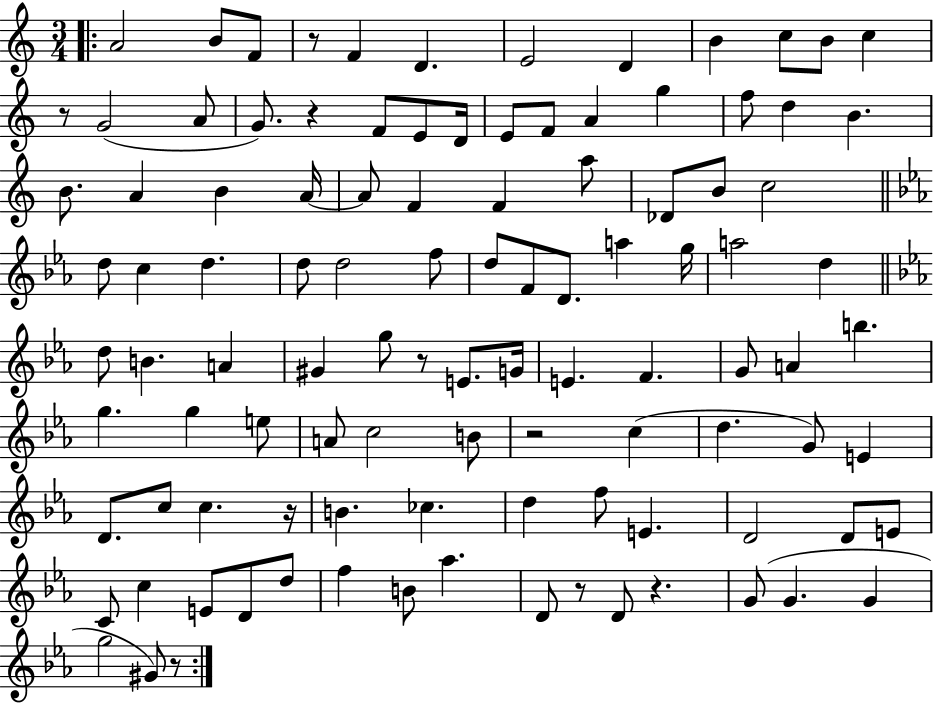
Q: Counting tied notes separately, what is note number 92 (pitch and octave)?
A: G4